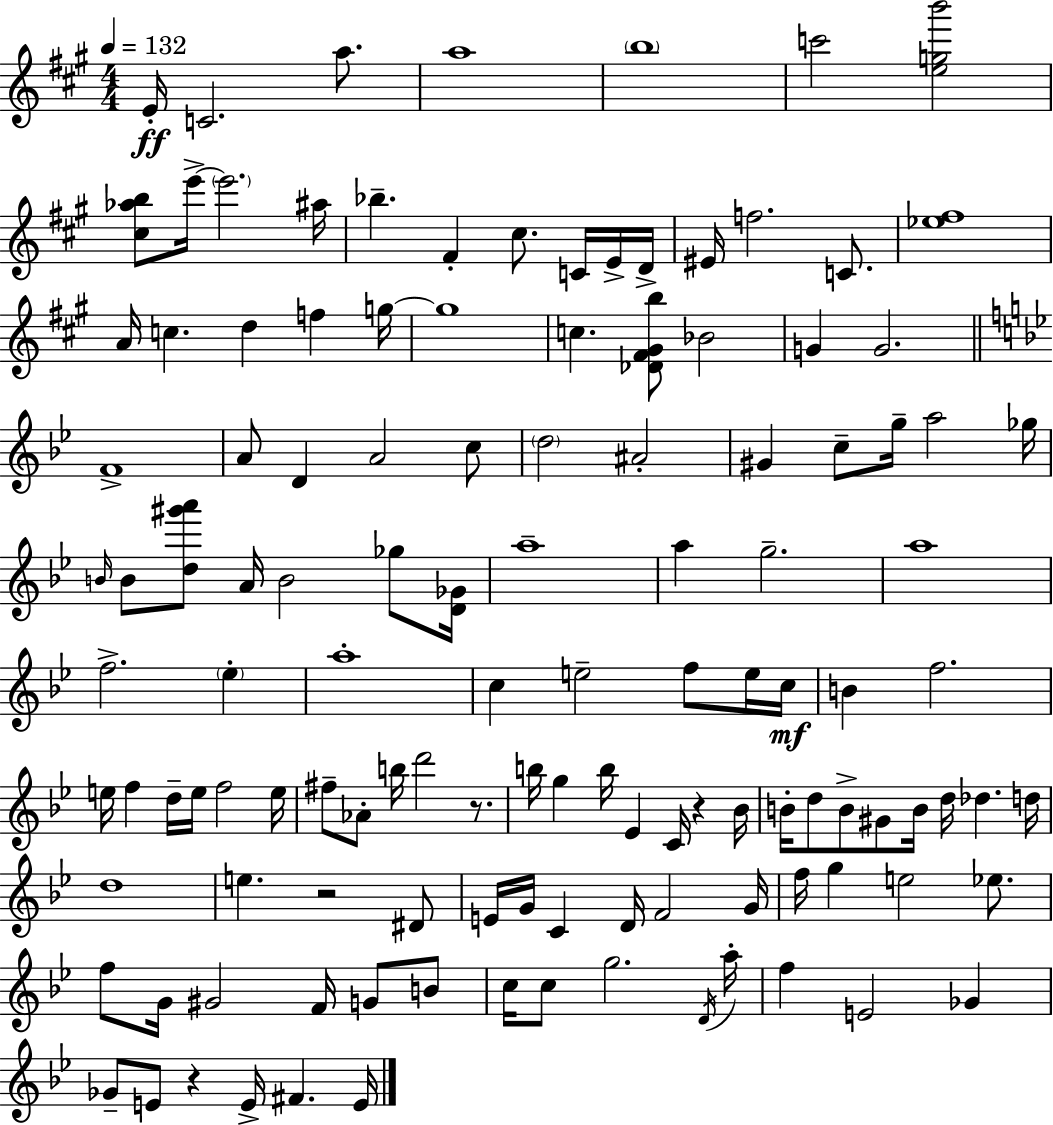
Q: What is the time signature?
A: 4/4